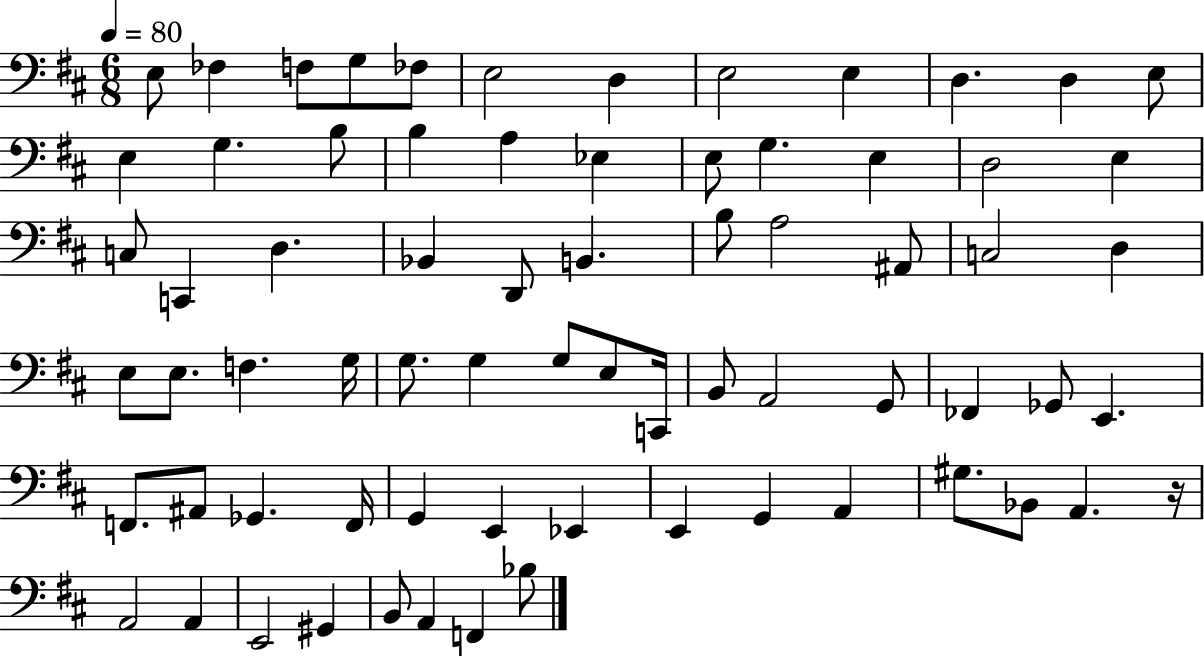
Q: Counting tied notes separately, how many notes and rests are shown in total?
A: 71